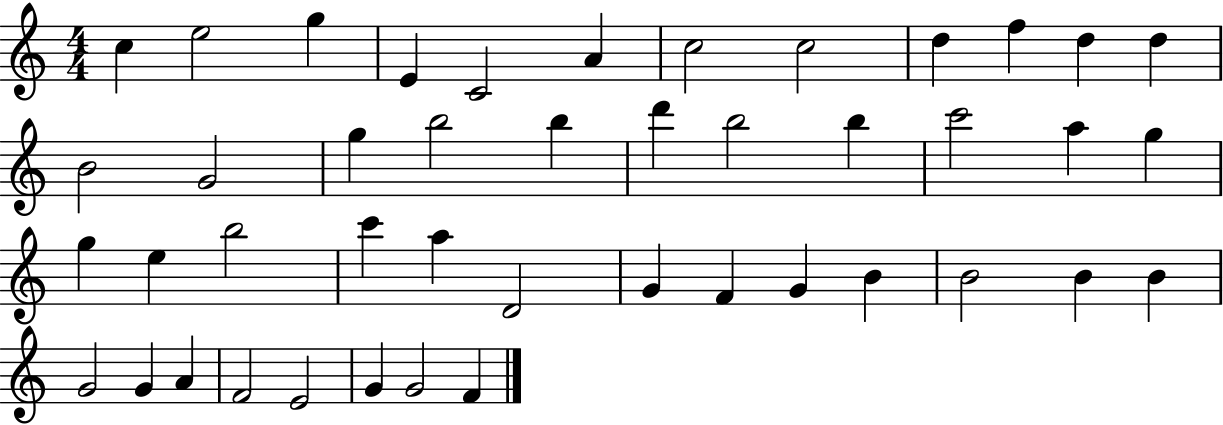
X:1
T:
M:4/4
L:1/8
K:C
c2 e4 g2 | E2 C4 A2 | c4 c4 | d2 f2 d2 d2 |
B4 G4 | g2 b4 b2 | d'2 b4 b2 | c'4 a2 g2 |
g2 e2 b4 | c'2 a2 D4 | G2 F2 G2 B2 | B4 B2 B2 |
G4 G2 A2 | F4 E4 | G2 G4 F2 |]